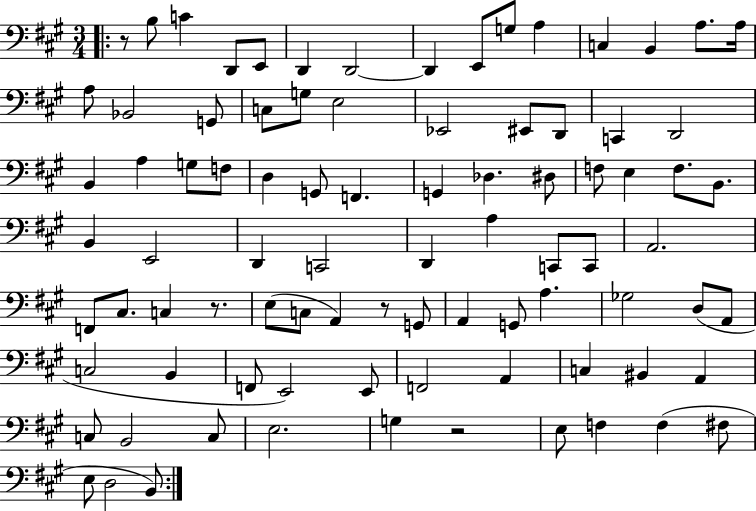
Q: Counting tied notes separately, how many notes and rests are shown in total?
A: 87